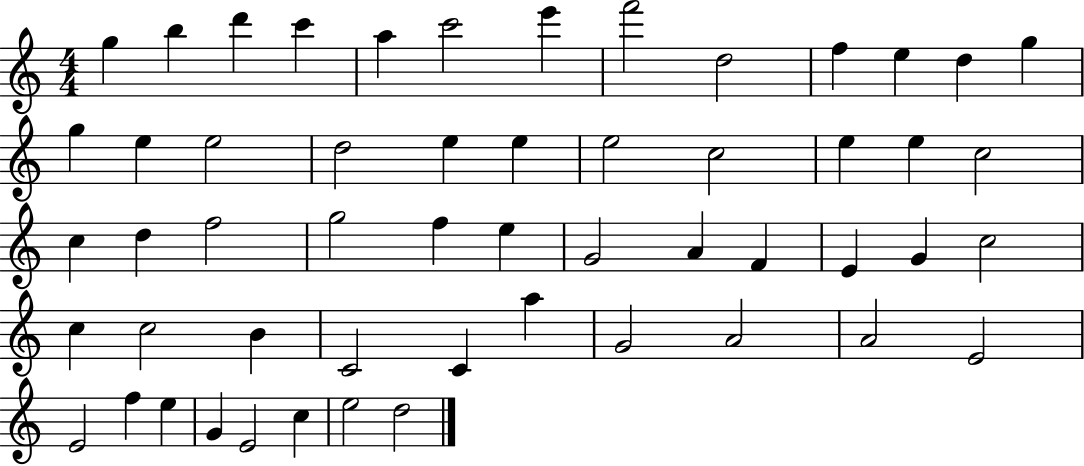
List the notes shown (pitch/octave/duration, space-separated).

G5/q B5/q D6/q C6/q A5/q C6/h E6/q F6/h D5/h F5/q E5/q D5/q G5/q G5/q E5/q E5/h D5/h E5/q E5/q E5/h C5/h E5/q E5/q C5/h C5/q D5/q F5/h G5/h F5/q E5/q G4/h A4/q F4/q E4/q G4/q C5/h C5/q C5/h B4/q C4/h C4/q A5/q G4/h A4/h A4/h E4/h E4/h F5/q E5/q G4/q E4/h C5/q E5/h D5/h